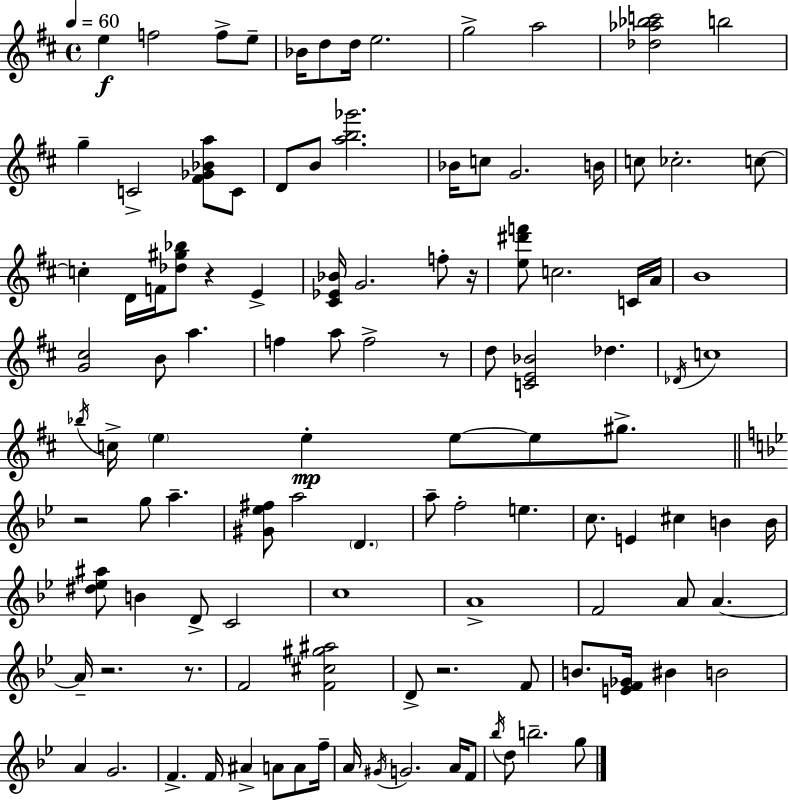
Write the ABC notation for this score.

X:1
T:
M:C
L:1/8
Q:1/4=60
K:D
!f!e2 =f4 !accent!=f !tenuto!e | _B/2 d d/2 e6 | !accent!g4 a4 | [_d_a_b=c']4 =b4 |
!tenuto!g2 !accent!=C4 [F_G_Ba] =C | D B [ab_g']6 | _B/2 =c G6 =B/2 | =c ._c6 =c- |
.=c2 D/2 =F/2 [_d^g_b] z2 !accent!E2 | [C_E_B]/2 G6 .=f z/2 | [e^d'=f'] =c6 =C/2 A/2 | B8 |
[Gc]4 B a3 | =f2 a !accent!=f4 z | d [=CE_B]4 _d3 | {/_D/2} =c8 |
{/_b/2} !accent!=c/2 e2 !mp!.e2 e- e !accent!^g3/2 ||
K:Bb
z4 g !tenuto!a3 | [^Ge^f] a4 D3 | !tenuto!a .f4 =e3 | c3/2 =E2 ^c2 =B2 =B/2 |
[^de^a] =B2 !accent!=D C4 | c8 | !accent!A8 | F4 A A3- |
!tenuto!A/2 z6 z3/2 | F4 [F^c^g^a]4 | !accent!D z6 F | =B3/2 [=EF_G]/2 ^B2 =B4 |
A2 G6 | !accent!F3 F/2 !accent!^A2 =A =A !tenuto!f/2 | A/2 {/^G/2} =G6 A/2 F | {/b/2} d !tenuto!=b6 g |]